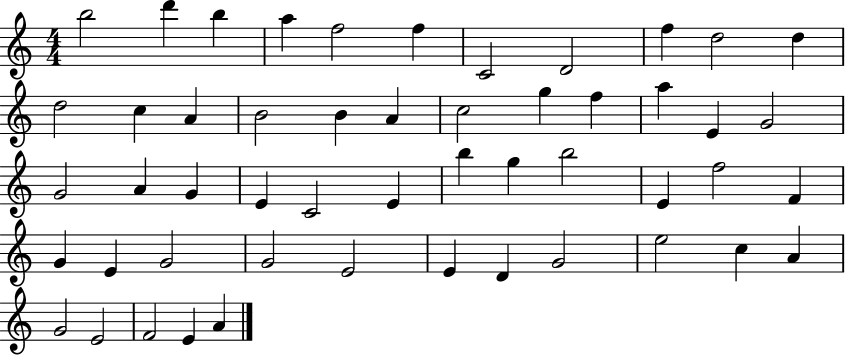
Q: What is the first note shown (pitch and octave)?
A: B5